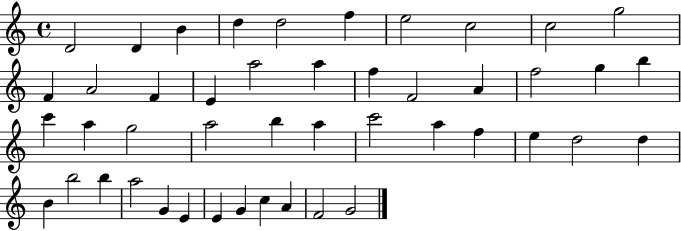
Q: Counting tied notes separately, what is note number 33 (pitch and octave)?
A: D5